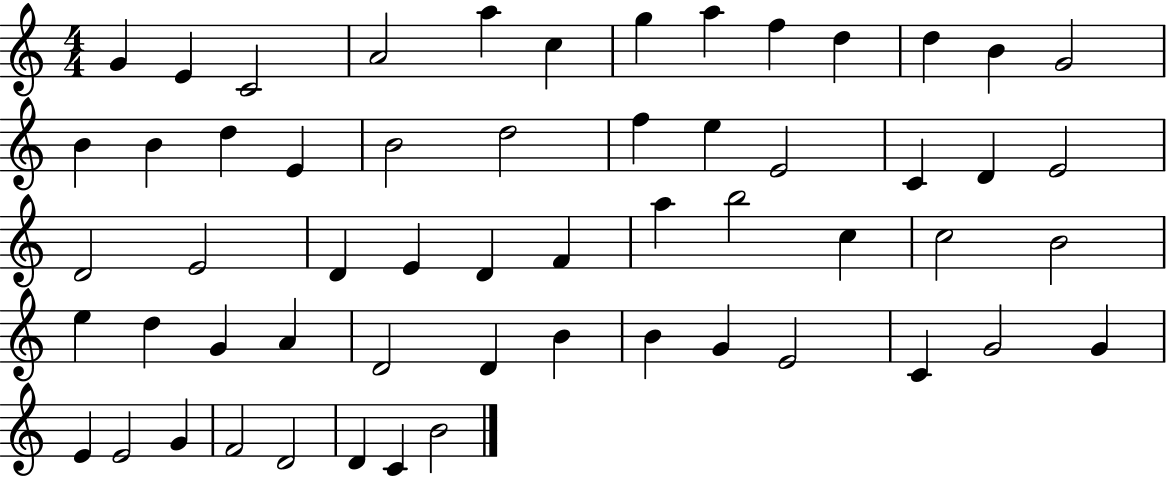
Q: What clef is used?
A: treble